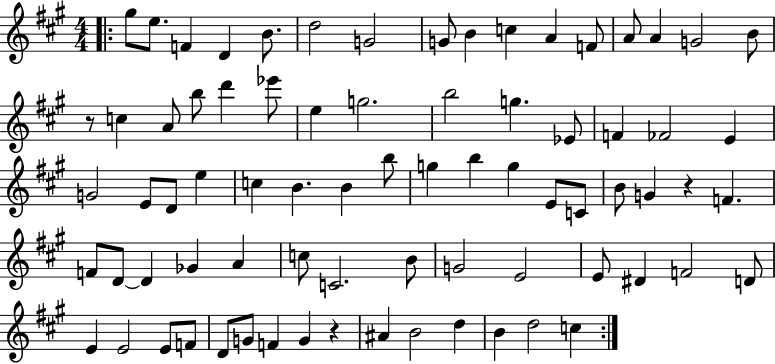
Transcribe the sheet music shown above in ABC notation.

X:1
T:
M:4/4
L:1/8
K:A
|: g e3/2 =F2 D2 B3/2 | d4 =G4 | =G B2 =c2 A2 =F | A A2 =G4 B |
z =c2 A b d'2 _e' | e2 =g6 | b4 =g3 _E | =F2 _F4 E2 |
=G4 E D e2 | =c2 B3 B2 b | =g2 b2 =g2 E =C | B =G2 z2 =F3 |
=F D- D2 _G2 A2 | =c =C6 B | =G4 E4 | E ^D2 =F4 =D |
E2 E4 E =F | D =G =F2 =G2 z2 | ^A2 B4 d2 | B2 d4 =c2 :|